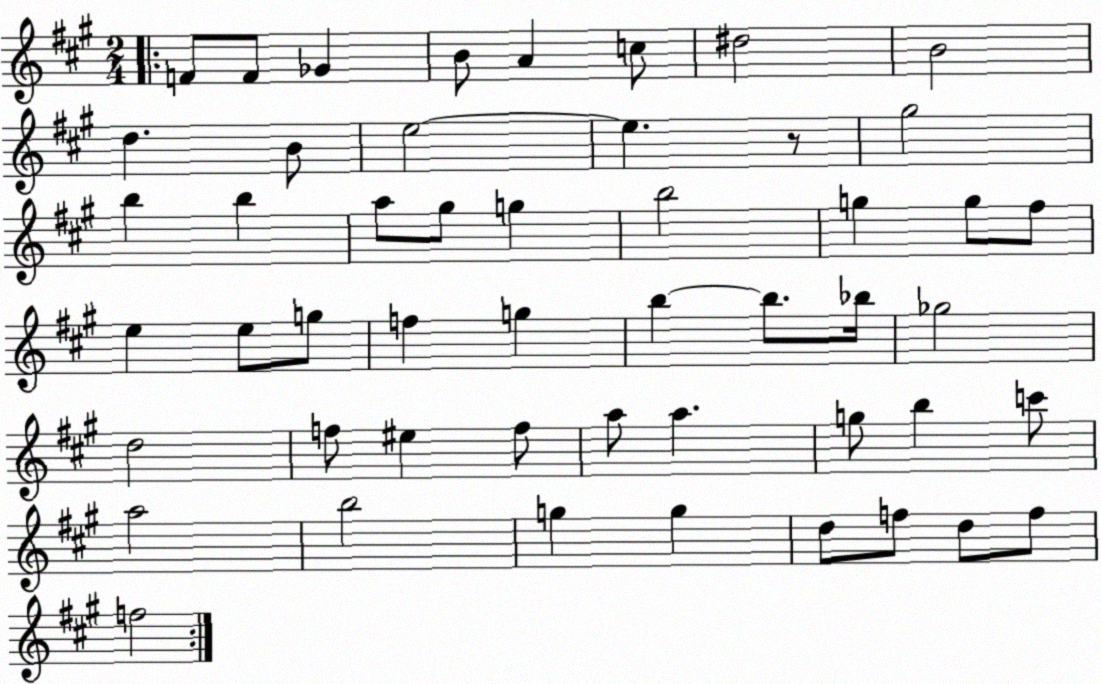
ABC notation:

X:1
T:
M:2/4
L:1/8
K:A
|: =F =F _G2 | B A2 =c | ^d4 | B4 |
d3 B | e4- | e3 z | g4 |
b2 b2 | a g =g2 | b4 | =g2 =g f |
e2 e =g | =f2 =g2 | b2- b3/2 _b/2 | _g4 |
d4 | =f ^e2 =f | a a3 | =g b2 =c' |
a4 | b4 | =g2 =g2 | d =f d =f |
=f4 :|